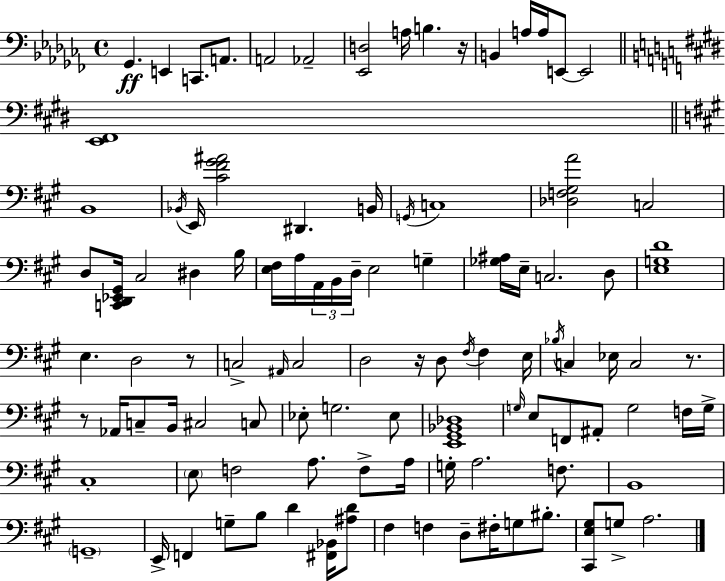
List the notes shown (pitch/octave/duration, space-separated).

Gb2/q. E2/q C2/e. A2/e. A2/h Ab2/h [Eb2,D3]/h A3/s B3/q. R/s B2/q A3/s A3/s E2/e E2/h [E2,F#2]/w B2/w {Bb2/s} E2/s [C#4,F#4,G#4,A#4]/h D#2/q. B2/s {G2/s} C3/w [Db3,F3,G#3,A4]/h C3/h D3/e [C2,D2,Eb2,G#2]/s C#3/h D#3/q B3/s [E3,F#3]/s A3/s 3(A2/s B2/s D3/s) E3/h G3/q [Gb3,A#3]/s E3/s C3/h. D3/e [E3,G3,D4]/w E3/q. D3/h R/e C3/h {A#2/s} C3/h D3/h R/s D3/e {F#3/s} F#3/q E3/s {Bb3/s} C3/q Eb3/s C3/h R/e. R/e Ab2/s C3/e B2/s C#3/h C3/e Eb3/e G3/h. Eb3/e [E2,G#2,Bb2,Db3]/w {G3/s} E3/e F2/e A#2/e G3/h F3/s G3/s C#3/w E3/e F3/h A3/e. F3/e A3/s G3/s A3/h. F3/e. B2/w G2/w E2/s F2/q G3/e B3/e D4/q [F#2,Bb2]/s [A#3,D4]/e F#3/q F3/q D3/e F#3/s G3/e B#3/e. [C#2,E3,G#3]/e G3/e A3/h.